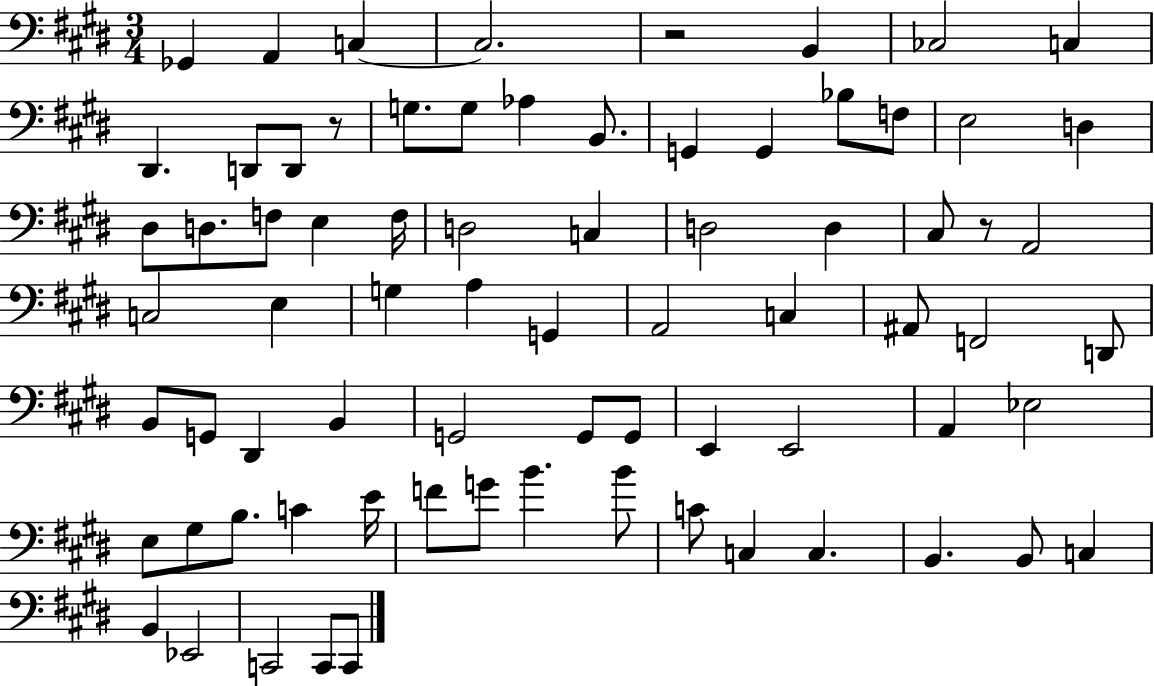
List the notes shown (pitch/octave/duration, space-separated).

Gb2/q A2/q C3/q C3/h. R/h B2/q Cb3/h C3/q D#2/q. D2/e D2/e R/e G3/e. G3/e Ab3/q B2/e. G2/q G2/q Bb3/e F3/e E3/h D3/q D#3/e D3/e. F3/e E3/q F3/s D3/h C3/q D3/h D3/q C#3/e R/e A2/h C3/h E3/q G3/q A3/q G2/q A2/h C3/q A#2/e F2/h D2/e B2/e G2/e D#2/q B2/q G2/h G2/e G2/e E2/q E2/h A2/q Eb3/h E3/e G#3/e B3/e. C4/q E4/s F4/e G4/e B4/q. B4/e C4/e C3/q C3/q. B2/q. B2/e C3/q B2/q Eb2/h C2/h C2/e C2/e